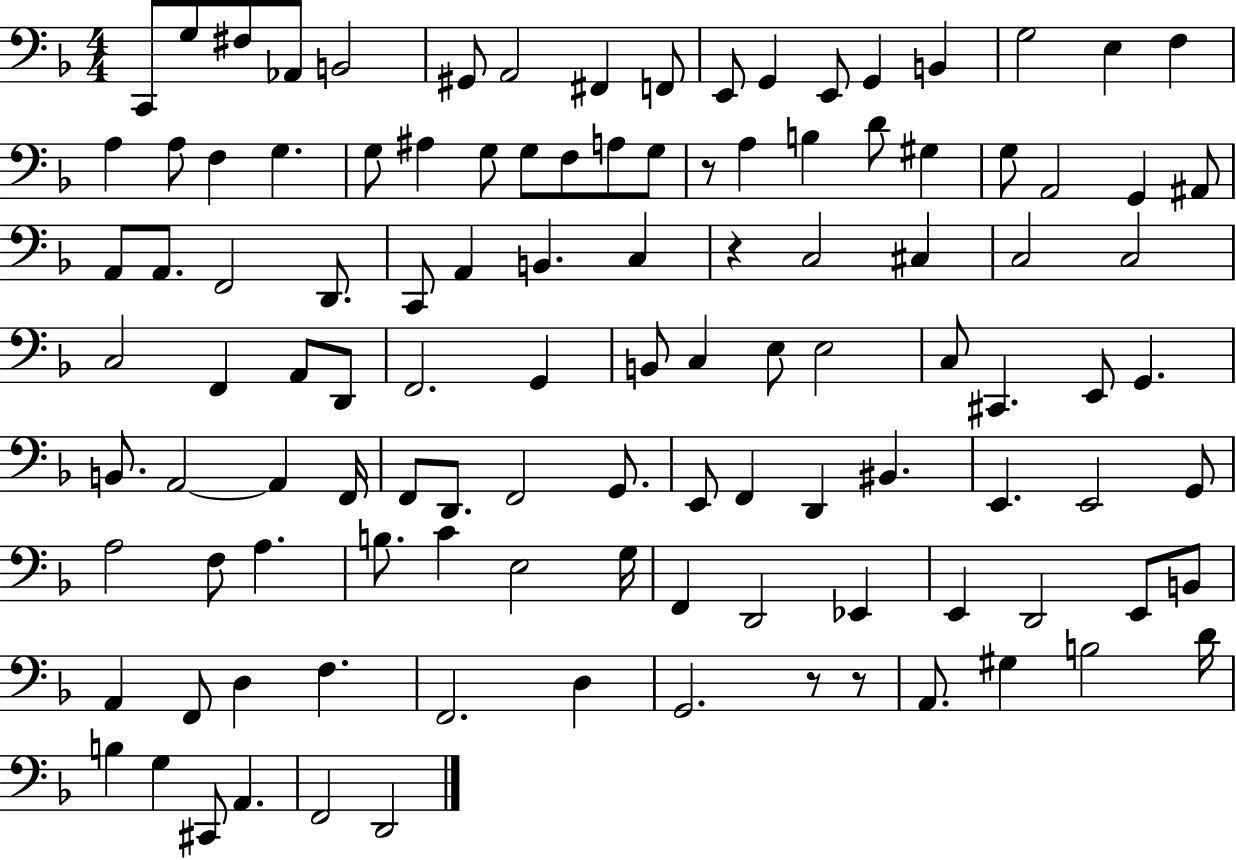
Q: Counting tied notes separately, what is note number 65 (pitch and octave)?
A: A2